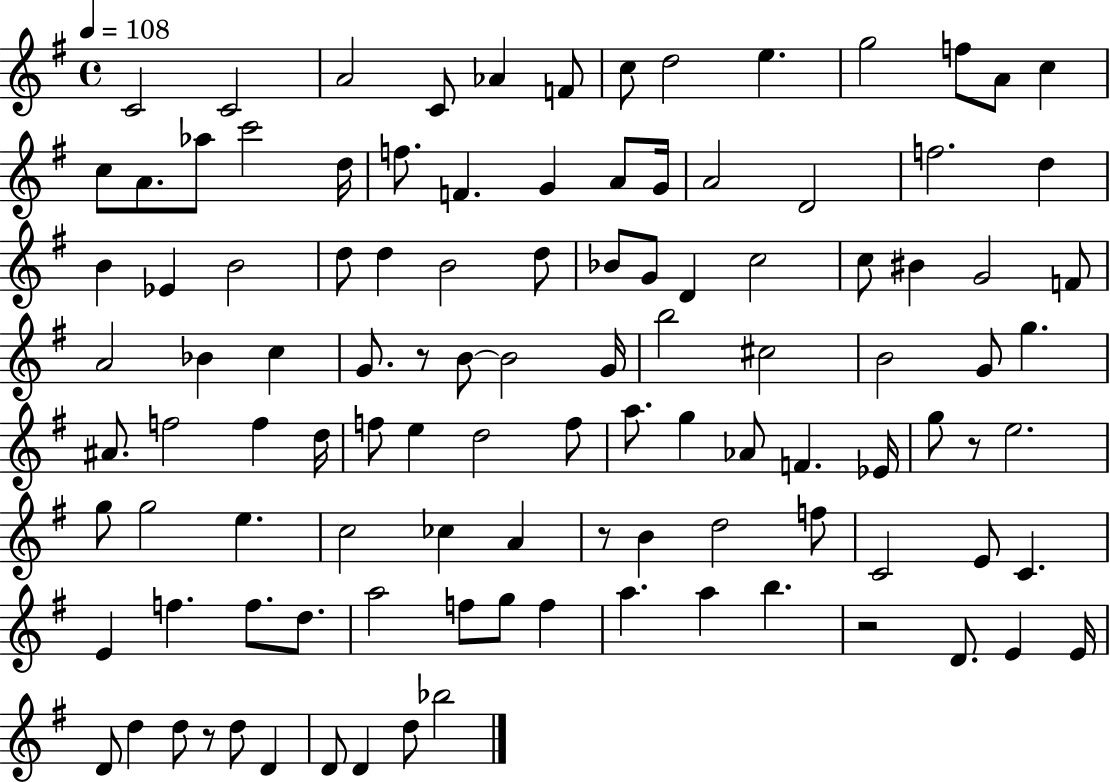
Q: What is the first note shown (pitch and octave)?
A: C4